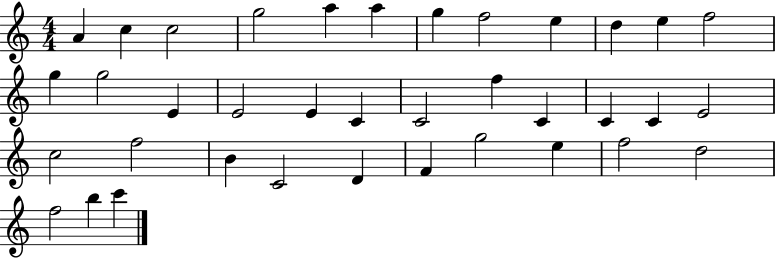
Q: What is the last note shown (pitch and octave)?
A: C6